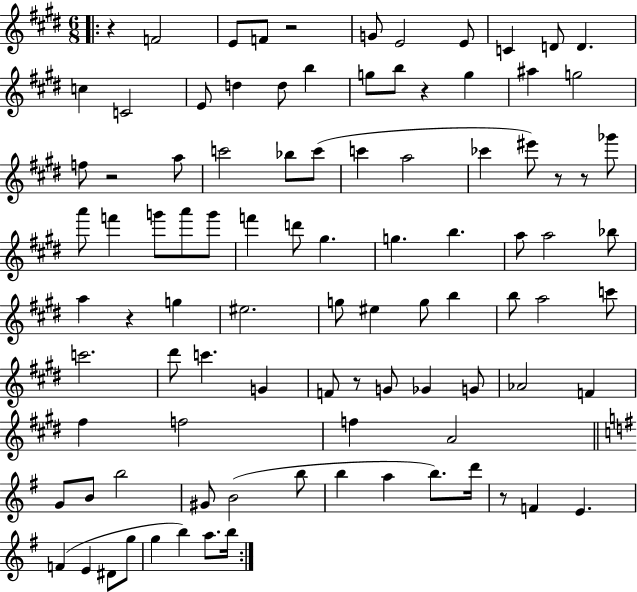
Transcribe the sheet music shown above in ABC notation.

X:1
T:
M:6/8
L:1/8
K:E
|: z2 =F4 | E =F z4 | =G E4 E | =C2 =D =D3 |
=c2 =C4 | E =d2 =d b2 | =g b z2 =g2 | ^a2 =g4 |
=f z4 a | =c'4 _b (=c' | =c'2 a4 | _c'2 ^e') z z _g' |
a' =f'2 =g' a' =g' | =f'2 =d' g3 | =g3 b3 | a a4 _b |
a2 z2 =g2 | ^e6 | =g ^e2 =g b2 | b a4 =c' |
=c'6 | d' =c'3 =G2 | =F z =G _G2 =G | _A4 =F2 |
f2 =f4 | =f2 A4 ||
K:Em
G B b4 | ^G (B4 b | b2 a2 b3/2) d'/2 | z =F2 E3 |
(=F2 E2 ^D g | g2 b2) a3/2 b/2 :|